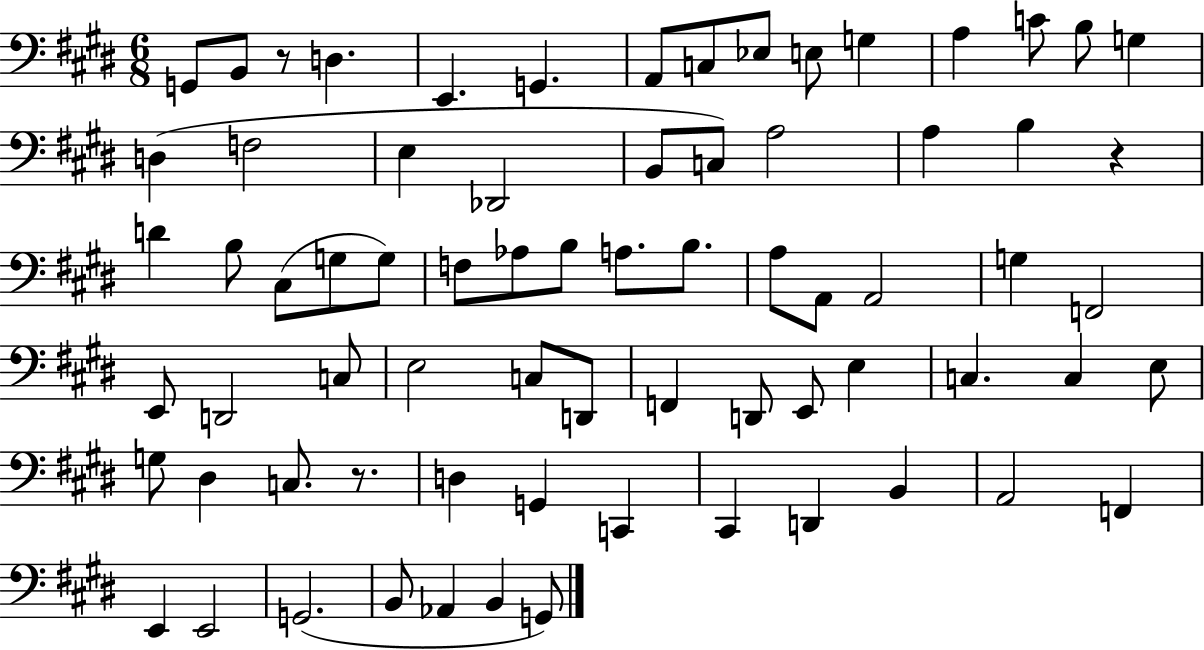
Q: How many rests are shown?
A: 3